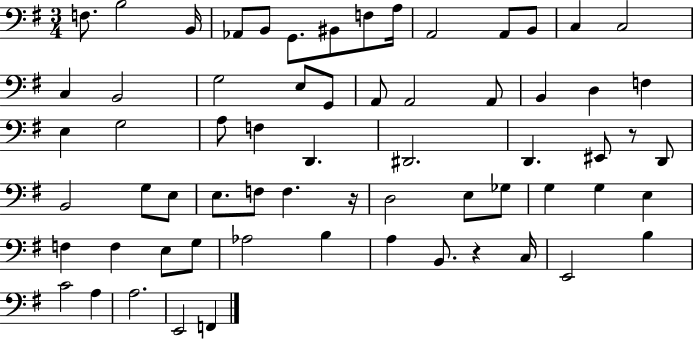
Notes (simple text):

F3/e. B3/h B2/s Ab2/e B2/e G2/e. B#2/e F3/e A3/s A2/h A2/e B2/e C3/q C3/h C3/q B2/h G3/h E3/e G2/e A2/e A2/h A2/e B2/q D3/q F3/q E3/q G3/h A3/e F3/q D2/q. D#2/h. D2/q. E#2/e R/e D2/e B2/h G3/e E3/e E3/e. F3/e F3/q. R/s D3/h E3/e Gb3/e G3/q G3/q E3/q F3/q F3/q E3/e G3/e Ab3/h B3/q A3/q B2/e. R/q C3/s E2/h B3/q C4/h A3/q A3/h. E2/h F2/q